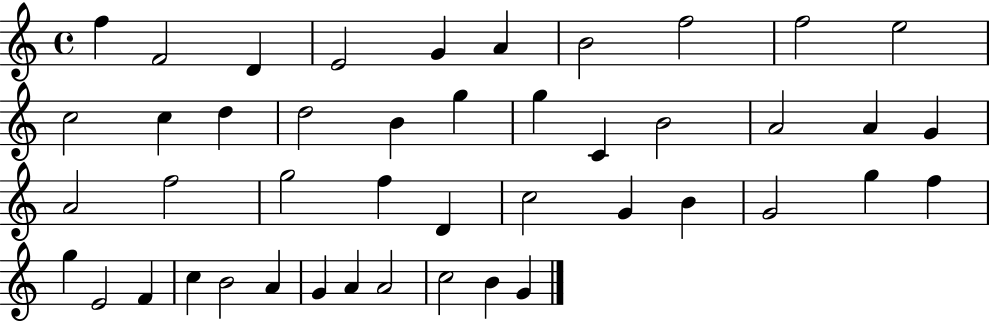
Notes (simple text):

F5/q F4/h D4/q E4/h G4/q A4/q B4/h F5/h F5/h E5/h C5/h C5/q D5/q D5/h B4/q G5/q G5/q C4/q B4/h A4/h A4/q G4/q A4/h F5/h G5/h F5/q D4/q C5/h G4/q B4/q G4/h G5/q F5/q G5/q E4/h F4/q C5/q B4/h A4/q G4/q A4/q A4/h C5/h B4/q G4/q